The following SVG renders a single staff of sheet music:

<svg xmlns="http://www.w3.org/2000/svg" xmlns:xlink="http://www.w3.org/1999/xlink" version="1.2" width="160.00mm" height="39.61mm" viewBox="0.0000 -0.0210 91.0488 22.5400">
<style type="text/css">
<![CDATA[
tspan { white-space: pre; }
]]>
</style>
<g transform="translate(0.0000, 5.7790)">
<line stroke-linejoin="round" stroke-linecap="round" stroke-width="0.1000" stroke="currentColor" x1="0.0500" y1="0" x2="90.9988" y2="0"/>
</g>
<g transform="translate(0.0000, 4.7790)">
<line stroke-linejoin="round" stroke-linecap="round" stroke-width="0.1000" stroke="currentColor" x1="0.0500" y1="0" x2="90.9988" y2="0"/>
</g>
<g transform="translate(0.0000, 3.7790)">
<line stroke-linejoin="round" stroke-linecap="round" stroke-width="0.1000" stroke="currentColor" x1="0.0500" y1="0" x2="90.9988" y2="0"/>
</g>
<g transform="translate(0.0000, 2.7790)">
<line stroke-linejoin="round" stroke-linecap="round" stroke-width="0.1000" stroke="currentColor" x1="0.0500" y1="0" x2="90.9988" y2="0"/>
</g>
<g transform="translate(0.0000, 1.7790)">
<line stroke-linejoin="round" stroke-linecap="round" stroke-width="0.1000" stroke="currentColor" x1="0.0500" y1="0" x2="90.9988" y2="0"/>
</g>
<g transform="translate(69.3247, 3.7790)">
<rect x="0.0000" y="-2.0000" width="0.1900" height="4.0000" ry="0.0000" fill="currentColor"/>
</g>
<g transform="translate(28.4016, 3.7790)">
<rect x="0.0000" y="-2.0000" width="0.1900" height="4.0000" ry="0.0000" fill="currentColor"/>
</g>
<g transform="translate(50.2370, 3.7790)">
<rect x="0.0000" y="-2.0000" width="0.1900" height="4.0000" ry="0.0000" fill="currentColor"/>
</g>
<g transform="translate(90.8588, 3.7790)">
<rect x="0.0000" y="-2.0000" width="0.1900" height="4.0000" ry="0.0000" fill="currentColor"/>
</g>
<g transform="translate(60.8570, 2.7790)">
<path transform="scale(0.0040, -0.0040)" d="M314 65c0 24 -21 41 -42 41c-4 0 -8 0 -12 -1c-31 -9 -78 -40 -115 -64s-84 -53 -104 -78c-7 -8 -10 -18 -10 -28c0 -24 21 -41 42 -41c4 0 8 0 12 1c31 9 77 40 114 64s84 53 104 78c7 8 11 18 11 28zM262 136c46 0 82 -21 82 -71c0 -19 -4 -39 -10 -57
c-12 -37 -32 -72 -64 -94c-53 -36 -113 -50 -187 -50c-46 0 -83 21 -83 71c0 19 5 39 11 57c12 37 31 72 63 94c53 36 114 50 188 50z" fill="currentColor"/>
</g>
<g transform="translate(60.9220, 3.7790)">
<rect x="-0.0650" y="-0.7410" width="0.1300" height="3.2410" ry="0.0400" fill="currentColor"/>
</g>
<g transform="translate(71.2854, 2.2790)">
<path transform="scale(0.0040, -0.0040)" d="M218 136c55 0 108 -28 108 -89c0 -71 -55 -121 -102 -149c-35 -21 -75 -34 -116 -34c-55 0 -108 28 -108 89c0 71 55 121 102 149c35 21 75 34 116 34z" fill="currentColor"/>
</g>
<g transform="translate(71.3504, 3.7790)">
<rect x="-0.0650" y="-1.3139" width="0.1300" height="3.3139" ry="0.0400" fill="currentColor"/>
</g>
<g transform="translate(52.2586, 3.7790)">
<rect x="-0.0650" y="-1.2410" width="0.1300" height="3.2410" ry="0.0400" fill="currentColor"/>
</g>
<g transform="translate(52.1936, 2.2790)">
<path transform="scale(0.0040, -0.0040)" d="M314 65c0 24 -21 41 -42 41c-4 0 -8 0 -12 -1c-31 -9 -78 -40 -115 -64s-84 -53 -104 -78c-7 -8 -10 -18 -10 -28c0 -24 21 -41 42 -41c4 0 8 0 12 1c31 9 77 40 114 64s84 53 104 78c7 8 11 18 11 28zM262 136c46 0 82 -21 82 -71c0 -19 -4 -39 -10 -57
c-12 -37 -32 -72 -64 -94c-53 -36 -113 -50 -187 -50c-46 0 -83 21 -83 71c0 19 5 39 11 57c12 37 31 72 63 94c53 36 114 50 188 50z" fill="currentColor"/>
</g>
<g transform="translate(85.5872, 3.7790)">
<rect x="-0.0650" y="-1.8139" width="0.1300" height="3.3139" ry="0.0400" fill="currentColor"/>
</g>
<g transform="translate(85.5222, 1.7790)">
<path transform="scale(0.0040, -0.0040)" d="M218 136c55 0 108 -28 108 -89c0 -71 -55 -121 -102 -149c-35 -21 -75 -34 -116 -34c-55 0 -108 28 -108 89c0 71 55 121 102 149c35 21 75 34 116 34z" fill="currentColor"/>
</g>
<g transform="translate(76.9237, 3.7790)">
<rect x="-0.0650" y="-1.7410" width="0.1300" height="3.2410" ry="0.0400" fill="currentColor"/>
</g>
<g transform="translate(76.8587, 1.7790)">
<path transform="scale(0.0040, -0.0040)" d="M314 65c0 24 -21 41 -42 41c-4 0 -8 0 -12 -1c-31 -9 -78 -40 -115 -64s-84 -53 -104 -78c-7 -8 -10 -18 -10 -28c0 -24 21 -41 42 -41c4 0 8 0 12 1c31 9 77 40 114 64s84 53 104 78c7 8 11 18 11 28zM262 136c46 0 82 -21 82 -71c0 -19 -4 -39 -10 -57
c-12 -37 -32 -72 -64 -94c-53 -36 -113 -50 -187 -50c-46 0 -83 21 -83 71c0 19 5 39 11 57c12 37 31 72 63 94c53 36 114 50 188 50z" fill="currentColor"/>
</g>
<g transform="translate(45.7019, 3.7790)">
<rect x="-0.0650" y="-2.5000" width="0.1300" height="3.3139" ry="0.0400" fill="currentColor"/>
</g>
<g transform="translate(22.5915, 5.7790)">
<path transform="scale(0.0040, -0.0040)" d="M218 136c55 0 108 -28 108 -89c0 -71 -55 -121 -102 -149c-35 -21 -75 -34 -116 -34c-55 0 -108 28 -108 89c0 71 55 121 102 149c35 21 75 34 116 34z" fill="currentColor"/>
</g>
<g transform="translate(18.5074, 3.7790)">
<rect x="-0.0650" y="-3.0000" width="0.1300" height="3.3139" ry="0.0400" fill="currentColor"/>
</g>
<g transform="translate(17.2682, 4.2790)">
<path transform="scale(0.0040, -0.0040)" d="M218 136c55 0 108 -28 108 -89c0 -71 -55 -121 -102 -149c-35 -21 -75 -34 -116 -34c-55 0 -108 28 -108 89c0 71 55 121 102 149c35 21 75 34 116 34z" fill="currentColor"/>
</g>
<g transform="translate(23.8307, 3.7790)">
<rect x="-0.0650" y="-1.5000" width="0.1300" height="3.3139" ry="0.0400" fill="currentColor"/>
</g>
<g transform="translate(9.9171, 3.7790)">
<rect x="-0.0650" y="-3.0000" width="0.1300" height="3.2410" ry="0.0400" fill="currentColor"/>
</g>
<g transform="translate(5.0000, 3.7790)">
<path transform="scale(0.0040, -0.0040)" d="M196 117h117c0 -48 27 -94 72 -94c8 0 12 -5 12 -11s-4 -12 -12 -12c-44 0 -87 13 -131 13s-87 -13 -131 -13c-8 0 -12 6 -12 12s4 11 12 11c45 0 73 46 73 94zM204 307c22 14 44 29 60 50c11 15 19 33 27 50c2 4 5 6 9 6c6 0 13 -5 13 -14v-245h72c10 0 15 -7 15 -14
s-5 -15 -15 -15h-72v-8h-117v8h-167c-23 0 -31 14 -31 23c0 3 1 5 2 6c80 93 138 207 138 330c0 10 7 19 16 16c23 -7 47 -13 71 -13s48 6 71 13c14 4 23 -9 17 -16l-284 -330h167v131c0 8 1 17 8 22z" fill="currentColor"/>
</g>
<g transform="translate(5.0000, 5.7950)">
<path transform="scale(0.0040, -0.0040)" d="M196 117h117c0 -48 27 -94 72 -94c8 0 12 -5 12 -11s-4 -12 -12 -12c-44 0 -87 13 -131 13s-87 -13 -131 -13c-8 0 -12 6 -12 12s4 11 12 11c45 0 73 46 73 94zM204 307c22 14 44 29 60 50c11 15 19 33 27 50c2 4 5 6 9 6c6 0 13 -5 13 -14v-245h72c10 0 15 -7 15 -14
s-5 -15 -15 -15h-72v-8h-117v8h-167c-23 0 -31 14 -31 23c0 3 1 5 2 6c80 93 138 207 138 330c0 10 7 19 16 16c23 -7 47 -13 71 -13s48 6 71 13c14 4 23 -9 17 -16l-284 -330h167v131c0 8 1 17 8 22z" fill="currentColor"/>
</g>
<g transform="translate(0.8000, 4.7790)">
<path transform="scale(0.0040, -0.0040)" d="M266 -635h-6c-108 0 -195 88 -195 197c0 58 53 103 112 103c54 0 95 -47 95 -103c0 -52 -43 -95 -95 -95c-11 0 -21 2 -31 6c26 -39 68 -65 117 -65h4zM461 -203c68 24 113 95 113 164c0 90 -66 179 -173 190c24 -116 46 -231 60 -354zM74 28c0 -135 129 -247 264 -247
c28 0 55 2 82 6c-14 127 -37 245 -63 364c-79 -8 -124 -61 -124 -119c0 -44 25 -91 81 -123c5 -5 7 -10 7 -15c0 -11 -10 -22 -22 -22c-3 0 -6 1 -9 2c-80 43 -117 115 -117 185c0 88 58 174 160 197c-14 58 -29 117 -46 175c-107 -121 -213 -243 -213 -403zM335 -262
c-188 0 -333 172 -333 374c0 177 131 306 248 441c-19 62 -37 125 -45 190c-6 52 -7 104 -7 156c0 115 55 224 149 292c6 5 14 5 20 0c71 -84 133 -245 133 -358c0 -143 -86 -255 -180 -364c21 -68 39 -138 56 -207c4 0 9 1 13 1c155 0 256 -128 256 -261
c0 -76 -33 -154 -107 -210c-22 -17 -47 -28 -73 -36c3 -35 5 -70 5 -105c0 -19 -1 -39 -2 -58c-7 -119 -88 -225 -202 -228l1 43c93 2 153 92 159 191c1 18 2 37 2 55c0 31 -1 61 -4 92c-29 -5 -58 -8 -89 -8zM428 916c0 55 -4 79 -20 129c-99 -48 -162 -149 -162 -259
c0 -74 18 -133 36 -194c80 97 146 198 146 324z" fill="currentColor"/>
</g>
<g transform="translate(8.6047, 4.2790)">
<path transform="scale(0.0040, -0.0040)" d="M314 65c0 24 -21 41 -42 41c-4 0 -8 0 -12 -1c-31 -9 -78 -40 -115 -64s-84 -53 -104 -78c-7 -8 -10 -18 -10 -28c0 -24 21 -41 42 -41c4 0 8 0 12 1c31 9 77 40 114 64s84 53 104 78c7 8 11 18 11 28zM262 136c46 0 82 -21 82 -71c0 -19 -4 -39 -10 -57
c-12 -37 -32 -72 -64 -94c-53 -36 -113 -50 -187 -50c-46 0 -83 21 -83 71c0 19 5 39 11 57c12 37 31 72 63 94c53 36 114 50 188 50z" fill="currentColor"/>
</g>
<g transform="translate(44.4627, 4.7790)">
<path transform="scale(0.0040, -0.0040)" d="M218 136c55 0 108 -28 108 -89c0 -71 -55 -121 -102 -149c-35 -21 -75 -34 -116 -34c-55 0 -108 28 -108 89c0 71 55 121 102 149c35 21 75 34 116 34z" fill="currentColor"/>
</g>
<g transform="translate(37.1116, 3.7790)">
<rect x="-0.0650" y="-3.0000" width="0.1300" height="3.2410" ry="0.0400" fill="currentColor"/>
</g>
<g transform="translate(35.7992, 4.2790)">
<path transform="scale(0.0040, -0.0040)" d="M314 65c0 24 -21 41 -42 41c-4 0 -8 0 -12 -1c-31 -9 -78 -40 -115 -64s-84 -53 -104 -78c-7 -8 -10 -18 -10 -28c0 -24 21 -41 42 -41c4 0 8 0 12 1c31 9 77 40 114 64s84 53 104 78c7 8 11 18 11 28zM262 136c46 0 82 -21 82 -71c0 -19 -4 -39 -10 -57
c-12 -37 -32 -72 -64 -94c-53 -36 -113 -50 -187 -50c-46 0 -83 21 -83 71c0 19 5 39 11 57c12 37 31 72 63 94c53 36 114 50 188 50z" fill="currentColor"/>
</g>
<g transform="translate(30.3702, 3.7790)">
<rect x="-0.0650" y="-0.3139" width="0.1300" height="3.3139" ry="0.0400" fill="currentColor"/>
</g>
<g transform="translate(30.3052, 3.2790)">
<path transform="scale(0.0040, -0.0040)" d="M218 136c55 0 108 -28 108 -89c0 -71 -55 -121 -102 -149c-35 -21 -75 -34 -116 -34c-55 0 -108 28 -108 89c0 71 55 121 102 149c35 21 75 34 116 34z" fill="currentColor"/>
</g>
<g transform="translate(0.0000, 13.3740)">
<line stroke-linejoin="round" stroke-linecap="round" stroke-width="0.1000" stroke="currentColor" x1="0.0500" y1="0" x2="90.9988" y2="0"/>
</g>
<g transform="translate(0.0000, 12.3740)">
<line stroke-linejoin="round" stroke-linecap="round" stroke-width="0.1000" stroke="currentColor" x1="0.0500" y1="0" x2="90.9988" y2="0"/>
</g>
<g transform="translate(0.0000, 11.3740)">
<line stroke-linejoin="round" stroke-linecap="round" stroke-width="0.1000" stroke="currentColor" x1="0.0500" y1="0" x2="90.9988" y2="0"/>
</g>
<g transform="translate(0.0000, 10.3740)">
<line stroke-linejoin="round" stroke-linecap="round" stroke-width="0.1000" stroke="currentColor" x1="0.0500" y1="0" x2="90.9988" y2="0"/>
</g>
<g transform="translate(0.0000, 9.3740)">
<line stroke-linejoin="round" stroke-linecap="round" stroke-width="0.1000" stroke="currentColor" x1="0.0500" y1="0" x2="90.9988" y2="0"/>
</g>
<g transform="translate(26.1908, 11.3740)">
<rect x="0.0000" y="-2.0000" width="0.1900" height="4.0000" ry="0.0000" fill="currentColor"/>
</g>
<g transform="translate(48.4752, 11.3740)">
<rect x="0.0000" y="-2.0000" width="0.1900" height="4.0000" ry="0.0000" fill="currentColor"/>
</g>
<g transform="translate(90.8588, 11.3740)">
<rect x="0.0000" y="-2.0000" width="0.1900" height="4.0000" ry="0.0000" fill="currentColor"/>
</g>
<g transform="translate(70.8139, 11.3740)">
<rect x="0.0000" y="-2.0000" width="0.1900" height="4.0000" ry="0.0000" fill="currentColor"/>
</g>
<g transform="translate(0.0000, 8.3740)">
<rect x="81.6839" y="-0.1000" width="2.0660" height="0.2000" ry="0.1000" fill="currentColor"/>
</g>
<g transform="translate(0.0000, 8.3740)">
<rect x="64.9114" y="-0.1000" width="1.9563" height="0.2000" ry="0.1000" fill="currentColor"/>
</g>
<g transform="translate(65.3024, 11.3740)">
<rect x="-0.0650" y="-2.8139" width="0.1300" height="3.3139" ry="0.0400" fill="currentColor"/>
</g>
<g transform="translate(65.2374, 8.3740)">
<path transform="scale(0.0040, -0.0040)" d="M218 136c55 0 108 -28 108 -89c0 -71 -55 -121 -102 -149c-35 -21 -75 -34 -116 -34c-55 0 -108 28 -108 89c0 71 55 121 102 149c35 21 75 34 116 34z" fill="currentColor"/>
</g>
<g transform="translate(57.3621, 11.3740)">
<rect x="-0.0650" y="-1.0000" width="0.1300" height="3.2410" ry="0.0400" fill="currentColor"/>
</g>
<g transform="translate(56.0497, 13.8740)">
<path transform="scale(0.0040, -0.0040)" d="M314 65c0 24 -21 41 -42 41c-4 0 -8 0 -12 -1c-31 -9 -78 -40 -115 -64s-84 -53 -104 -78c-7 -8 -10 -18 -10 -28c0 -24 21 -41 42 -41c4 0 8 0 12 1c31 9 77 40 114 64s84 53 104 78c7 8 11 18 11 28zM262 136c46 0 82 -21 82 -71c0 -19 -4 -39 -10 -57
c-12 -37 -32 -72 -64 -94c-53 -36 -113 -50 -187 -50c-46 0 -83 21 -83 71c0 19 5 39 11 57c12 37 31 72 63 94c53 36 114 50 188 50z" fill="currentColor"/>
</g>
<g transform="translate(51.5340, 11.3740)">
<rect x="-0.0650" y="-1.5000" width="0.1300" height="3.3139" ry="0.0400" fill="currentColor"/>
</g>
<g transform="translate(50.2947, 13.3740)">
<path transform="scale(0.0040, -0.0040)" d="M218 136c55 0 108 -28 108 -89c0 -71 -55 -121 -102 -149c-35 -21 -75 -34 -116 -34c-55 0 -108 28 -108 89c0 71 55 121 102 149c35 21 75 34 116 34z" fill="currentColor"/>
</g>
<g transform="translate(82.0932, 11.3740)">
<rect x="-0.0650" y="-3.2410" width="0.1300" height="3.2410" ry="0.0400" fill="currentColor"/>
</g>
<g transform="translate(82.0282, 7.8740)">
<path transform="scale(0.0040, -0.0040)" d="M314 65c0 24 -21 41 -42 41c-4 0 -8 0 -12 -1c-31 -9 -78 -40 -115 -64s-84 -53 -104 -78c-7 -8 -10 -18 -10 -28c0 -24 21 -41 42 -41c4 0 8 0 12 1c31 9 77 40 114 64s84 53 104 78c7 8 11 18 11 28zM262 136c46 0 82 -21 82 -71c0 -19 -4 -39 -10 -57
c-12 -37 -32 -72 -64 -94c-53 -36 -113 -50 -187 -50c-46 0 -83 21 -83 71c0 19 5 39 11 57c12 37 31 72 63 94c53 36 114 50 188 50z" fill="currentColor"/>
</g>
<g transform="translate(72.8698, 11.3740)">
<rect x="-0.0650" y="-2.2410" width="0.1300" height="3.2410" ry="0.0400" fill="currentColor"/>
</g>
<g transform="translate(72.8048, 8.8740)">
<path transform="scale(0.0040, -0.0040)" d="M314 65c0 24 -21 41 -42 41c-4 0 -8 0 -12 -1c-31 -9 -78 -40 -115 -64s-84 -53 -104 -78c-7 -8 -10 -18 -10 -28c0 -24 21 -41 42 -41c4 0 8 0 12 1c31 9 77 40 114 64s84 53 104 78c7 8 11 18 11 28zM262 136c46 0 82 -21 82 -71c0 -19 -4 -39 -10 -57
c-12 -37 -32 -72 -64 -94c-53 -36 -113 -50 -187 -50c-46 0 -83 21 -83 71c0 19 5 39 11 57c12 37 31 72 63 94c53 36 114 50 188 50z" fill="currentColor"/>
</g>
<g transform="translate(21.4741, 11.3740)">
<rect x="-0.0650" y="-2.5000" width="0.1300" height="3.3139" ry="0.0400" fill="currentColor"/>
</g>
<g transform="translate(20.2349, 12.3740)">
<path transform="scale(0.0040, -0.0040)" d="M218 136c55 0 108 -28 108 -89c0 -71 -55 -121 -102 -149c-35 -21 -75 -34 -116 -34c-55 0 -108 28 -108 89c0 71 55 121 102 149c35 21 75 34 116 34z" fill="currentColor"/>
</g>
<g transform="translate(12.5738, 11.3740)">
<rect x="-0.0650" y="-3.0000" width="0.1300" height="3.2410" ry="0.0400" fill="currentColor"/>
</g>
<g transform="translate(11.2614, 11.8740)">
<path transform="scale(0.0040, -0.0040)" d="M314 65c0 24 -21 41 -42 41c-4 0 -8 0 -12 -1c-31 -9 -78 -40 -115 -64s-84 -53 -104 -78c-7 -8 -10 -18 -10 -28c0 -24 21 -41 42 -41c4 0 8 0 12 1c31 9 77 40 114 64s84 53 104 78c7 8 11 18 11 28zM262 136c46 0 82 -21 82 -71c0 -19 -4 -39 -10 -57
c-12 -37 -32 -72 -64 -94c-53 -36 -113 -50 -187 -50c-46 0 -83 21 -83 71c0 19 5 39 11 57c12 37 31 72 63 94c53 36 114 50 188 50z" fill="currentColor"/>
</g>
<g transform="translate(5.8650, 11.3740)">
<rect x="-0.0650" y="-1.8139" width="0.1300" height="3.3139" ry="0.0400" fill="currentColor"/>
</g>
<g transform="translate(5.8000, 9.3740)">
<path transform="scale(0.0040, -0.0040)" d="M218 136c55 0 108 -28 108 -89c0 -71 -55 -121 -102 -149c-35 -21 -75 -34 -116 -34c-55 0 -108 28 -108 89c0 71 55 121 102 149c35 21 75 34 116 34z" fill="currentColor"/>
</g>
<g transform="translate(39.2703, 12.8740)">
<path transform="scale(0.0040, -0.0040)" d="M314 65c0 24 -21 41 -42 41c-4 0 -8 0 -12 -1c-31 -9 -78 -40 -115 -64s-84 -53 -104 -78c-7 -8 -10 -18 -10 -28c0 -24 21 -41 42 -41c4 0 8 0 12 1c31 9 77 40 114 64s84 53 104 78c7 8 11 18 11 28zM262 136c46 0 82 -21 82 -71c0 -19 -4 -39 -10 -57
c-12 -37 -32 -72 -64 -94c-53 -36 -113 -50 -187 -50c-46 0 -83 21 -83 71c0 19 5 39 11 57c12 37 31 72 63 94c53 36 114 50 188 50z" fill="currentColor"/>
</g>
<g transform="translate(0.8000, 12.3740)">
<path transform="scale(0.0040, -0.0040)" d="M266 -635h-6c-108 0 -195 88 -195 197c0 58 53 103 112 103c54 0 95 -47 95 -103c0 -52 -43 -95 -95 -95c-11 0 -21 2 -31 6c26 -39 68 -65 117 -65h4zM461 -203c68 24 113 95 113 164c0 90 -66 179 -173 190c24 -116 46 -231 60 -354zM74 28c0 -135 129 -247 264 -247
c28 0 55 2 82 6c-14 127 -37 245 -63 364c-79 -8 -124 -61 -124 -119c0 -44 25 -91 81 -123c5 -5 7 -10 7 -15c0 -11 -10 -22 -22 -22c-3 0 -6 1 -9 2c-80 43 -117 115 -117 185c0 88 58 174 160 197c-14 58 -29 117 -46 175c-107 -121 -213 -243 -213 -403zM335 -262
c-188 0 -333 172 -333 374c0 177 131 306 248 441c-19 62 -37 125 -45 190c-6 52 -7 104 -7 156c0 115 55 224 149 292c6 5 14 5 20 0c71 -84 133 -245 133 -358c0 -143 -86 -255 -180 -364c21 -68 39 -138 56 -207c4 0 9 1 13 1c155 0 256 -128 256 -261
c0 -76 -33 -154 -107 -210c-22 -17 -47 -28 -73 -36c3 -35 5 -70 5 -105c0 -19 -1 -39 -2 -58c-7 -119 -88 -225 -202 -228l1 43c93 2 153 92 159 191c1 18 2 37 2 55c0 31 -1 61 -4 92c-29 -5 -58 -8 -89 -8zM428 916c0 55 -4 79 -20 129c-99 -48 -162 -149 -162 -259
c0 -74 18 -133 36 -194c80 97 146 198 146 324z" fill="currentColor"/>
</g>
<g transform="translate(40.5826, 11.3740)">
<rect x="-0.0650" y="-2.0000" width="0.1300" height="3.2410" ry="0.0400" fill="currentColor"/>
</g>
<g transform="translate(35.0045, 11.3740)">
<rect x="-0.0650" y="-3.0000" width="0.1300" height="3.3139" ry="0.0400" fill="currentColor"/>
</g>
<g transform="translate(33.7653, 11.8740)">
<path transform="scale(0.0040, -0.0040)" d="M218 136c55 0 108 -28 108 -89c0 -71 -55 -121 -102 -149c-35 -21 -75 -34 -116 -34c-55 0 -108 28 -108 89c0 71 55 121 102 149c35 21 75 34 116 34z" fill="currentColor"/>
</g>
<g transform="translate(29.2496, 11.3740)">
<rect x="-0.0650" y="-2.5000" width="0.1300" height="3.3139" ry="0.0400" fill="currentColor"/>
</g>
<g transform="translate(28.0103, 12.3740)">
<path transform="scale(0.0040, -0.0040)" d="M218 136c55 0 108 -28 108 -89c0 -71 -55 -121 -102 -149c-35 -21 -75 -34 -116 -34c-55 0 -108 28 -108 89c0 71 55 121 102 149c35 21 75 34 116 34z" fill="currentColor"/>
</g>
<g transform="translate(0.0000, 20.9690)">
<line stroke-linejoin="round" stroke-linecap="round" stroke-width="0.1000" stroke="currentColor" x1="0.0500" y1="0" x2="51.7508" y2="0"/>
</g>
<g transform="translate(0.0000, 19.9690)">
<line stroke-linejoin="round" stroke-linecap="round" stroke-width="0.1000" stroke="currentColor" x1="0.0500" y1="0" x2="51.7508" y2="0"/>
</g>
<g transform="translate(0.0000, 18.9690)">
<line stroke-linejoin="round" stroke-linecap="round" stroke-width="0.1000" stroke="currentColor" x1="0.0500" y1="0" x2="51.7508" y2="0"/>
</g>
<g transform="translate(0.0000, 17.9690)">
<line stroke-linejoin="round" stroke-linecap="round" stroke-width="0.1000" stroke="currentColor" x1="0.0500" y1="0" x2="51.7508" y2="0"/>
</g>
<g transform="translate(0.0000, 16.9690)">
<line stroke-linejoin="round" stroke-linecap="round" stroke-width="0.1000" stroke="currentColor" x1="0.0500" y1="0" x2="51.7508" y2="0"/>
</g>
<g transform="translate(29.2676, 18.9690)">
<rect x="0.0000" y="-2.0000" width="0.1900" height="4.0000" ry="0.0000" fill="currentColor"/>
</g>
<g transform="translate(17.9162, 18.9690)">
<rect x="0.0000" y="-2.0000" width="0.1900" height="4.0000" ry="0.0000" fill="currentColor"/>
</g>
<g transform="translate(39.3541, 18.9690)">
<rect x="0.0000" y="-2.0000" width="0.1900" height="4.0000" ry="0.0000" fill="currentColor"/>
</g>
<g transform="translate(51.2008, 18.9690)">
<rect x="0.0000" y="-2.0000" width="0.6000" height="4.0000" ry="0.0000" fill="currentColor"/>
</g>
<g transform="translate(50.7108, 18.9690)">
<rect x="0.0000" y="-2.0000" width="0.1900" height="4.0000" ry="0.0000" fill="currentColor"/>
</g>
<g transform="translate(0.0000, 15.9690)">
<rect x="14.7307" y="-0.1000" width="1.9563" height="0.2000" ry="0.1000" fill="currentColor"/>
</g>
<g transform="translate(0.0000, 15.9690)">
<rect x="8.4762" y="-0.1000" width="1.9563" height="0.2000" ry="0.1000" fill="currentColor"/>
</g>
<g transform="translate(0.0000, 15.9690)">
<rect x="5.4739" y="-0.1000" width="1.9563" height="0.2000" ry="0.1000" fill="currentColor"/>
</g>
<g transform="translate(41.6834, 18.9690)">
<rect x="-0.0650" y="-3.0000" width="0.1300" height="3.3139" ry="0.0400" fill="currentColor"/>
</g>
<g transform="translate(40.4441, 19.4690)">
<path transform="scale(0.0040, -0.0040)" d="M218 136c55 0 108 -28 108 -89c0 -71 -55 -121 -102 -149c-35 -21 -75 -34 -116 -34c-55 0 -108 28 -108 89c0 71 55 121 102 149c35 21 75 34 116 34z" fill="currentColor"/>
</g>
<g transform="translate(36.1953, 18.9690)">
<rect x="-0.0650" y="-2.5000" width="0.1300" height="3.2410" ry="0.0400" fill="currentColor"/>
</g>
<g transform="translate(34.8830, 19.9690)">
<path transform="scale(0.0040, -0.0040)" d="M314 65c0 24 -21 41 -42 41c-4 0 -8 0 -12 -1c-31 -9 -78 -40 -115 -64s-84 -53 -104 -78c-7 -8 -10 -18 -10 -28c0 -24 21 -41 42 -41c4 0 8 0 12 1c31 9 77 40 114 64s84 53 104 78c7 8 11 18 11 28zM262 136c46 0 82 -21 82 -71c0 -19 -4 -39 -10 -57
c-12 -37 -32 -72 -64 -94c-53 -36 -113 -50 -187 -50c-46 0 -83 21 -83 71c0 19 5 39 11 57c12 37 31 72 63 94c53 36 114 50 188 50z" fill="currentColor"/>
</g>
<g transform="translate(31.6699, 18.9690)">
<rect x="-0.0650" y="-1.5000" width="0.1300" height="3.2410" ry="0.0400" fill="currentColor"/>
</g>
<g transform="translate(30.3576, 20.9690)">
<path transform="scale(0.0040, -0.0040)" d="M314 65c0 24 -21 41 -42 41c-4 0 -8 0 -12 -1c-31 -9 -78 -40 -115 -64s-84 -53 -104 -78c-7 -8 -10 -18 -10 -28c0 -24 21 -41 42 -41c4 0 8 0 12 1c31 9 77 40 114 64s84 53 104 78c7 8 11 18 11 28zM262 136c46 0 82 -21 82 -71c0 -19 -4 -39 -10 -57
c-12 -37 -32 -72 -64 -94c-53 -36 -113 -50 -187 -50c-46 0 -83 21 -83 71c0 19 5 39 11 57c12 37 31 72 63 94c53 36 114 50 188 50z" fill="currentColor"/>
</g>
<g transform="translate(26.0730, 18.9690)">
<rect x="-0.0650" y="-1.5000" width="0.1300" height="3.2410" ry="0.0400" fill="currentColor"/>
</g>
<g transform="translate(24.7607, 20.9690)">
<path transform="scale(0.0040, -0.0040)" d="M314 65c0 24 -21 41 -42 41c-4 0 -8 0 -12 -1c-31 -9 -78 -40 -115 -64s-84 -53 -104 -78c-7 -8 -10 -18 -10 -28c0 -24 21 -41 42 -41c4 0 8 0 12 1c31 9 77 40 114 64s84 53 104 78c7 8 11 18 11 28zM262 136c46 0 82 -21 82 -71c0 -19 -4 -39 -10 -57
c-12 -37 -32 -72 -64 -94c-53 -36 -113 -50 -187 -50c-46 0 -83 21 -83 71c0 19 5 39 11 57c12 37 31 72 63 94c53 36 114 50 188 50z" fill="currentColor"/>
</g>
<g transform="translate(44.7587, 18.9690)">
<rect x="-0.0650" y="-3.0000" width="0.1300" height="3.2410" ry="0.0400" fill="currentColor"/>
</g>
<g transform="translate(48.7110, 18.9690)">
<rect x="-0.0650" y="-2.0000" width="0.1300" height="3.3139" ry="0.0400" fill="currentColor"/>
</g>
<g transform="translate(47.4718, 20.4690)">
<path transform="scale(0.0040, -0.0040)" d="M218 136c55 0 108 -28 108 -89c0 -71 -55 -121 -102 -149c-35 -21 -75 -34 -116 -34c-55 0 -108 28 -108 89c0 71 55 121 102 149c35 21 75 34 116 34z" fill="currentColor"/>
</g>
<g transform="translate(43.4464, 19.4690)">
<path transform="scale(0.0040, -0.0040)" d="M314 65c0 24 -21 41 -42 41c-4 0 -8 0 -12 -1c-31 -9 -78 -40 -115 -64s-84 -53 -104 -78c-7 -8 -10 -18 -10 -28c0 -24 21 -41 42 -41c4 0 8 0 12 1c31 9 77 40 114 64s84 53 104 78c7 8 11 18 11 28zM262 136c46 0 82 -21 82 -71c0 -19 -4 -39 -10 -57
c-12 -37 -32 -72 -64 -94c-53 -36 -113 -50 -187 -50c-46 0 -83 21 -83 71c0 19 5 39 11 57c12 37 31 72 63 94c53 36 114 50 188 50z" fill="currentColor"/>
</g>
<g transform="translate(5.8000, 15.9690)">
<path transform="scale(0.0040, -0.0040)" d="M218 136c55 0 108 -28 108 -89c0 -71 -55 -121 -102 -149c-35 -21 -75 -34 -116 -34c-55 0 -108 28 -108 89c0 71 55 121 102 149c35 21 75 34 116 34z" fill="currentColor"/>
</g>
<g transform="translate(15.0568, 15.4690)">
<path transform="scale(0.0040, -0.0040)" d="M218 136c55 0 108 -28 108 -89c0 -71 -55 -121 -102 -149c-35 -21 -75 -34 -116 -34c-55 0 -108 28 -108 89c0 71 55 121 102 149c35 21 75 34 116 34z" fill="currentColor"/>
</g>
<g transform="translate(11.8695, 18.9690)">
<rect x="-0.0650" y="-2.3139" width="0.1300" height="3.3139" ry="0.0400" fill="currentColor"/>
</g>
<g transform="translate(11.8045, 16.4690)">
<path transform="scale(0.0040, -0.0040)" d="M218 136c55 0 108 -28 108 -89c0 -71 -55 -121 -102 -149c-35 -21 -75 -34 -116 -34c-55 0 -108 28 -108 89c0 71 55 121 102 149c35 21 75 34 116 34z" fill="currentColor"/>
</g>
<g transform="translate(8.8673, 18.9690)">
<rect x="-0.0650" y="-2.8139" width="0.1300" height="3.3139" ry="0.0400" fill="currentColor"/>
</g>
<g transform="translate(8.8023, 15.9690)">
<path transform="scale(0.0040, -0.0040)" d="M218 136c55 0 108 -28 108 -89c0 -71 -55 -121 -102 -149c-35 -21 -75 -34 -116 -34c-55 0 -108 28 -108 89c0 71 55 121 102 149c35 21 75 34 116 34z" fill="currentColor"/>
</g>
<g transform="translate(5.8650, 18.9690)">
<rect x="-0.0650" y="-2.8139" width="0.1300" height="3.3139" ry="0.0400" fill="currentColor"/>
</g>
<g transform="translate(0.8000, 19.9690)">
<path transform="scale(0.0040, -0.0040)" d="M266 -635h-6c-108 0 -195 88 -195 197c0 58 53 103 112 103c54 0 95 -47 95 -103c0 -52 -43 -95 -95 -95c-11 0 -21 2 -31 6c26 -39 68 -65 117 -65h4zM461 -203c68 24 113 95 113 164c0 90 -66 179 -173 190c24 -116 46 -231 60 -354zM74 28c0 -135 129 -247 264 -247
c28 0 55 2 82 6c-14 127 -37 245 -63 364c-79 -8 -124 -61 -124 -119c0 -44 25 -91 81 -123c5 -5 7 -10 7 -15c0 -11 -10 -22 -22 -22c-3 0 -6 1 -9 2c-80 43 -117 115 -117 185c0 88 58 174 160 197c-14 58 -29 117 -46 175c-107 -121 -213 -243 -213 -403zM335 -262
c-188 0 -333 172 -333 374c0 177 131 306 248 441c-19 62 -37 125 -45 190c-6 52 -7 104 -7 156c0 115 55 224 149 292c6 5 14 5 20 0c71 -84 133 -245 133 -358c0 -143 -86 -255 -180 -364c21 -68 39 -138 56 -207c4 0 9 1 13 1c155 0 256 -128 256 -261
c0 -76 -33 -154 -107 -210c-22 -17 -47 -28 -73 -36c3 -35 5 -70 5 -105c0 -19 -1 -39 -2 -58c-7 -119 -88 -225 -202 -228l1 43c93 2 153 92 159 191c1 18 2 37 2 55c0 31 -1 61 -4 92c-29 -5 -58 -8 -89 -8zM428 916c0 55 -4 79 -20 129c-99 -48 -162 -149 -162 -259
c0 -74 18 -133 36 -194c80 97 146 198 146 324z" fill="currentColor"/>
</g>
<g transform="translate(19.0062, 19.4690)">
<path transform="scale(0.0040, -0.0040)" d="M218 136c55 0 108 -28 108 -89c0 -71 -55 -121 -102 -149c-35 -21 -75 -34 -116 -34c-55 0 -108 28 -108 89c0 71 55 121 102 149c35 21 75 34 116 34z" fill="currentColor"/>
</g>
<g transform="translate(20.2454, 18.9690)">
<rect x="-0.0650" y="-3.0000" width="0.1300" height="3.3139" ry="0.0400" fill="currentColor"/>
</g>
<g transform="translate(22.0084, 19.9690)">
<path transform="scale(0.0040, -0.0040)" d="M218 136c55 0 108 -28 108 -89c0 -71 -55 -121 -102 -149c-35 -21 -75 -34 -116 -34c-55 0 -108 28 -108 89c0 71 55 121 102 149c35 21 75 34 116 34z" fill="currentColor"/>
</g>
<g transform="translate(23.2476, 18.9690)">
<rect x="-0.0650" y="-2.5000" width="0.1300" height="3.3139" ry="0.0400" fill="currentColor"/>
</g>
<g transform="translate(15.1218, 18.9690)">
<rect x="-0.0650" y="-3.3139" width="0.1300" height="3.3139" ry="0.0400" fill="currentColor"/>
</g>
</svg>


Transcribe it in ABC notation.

X:1
T:
M:4/4
L:1/8
K:C
A4 A2 E2 | c2 A4 G2 | e4 d4 | e2 f4 f2 |
f2 A4 G2 | G2 A2 F4 | E2 D4 a2 | g4 b4 |
a2 a2 g2 b2 | A2 G2 E4 | E4 G4 | A2 A4 F2 |]